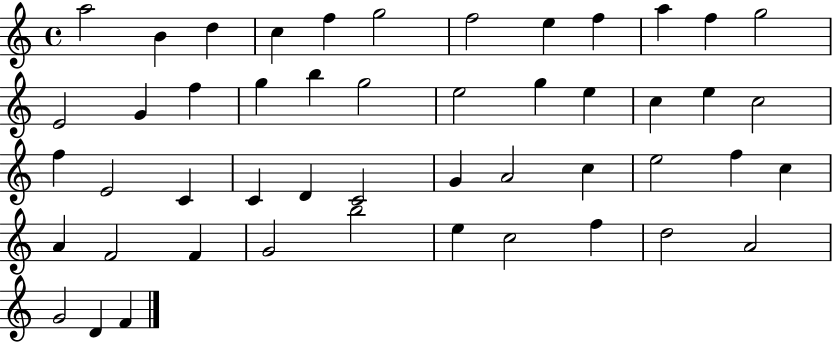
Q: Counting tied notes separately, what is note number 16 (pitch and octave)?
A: G5